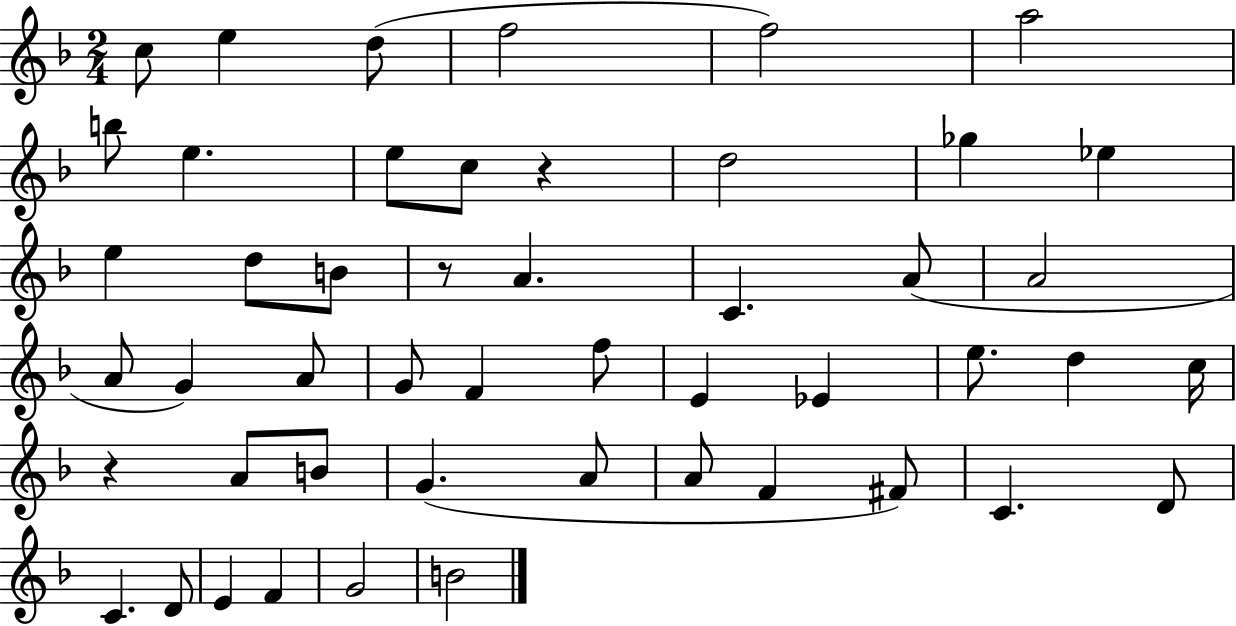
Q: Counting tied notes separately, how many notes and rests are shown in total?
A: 49